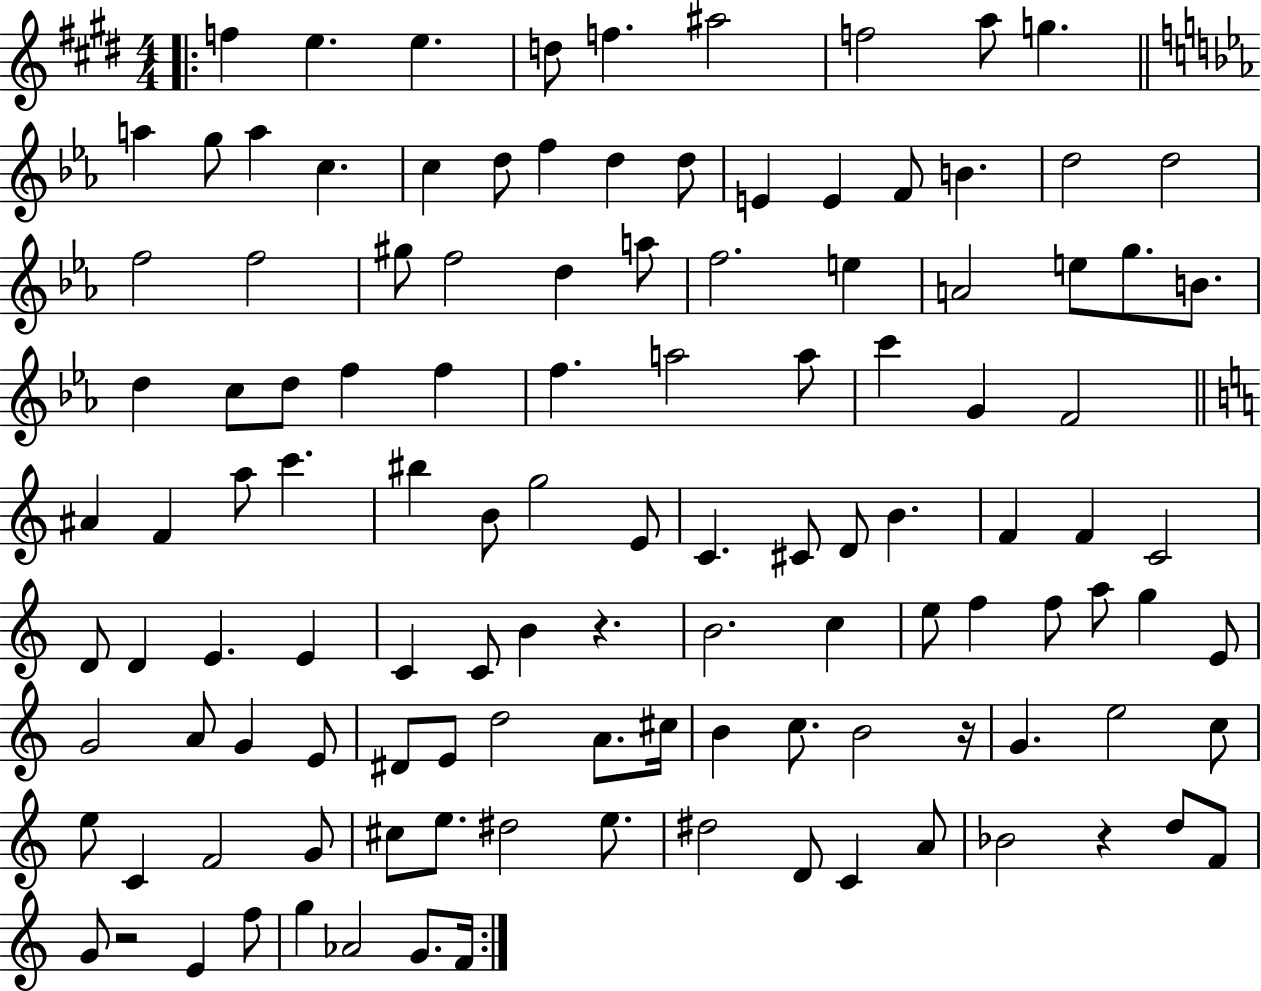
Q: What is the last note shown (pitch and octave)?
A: F4